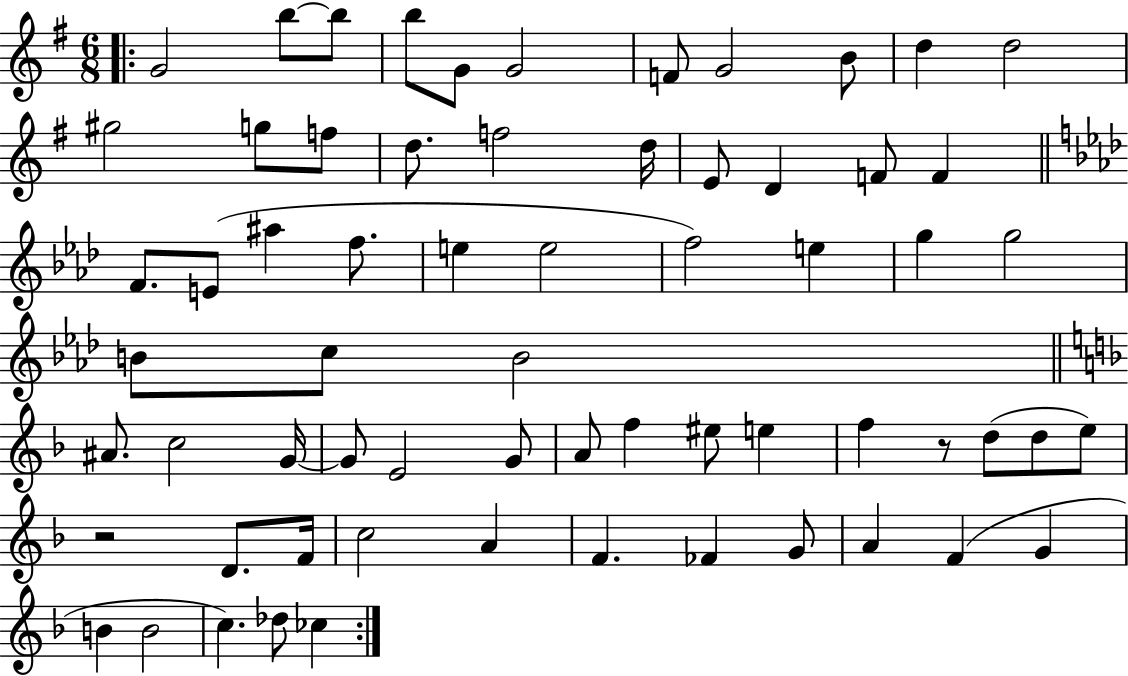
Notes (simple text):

G4/h B5/e B5/e B5/e G4/e G4/h F4/e G4/h B4/e D5/q D5/h G#5/h G5/e F5/e D5/e. F5/h D5/s E4/e D4/q F4/e F4/q F4/e. E4/e A#5/q F5/e. E5/q E5/h F5/h E5/q G5/q G5/h B4/e C5/e B4/h A#4/e. C5/h G4/s G4/e E4/h G4/e A4/e F5/q E#5/e E5/q F5/q R/e D5/e D5/e E5/e R/h D4/e. F4/s C5/h A4/q F4/q. Fb4/q G4/e A4/q F4/q G4/q B4/q B4/h C5/q. Db5/e Cb5/q